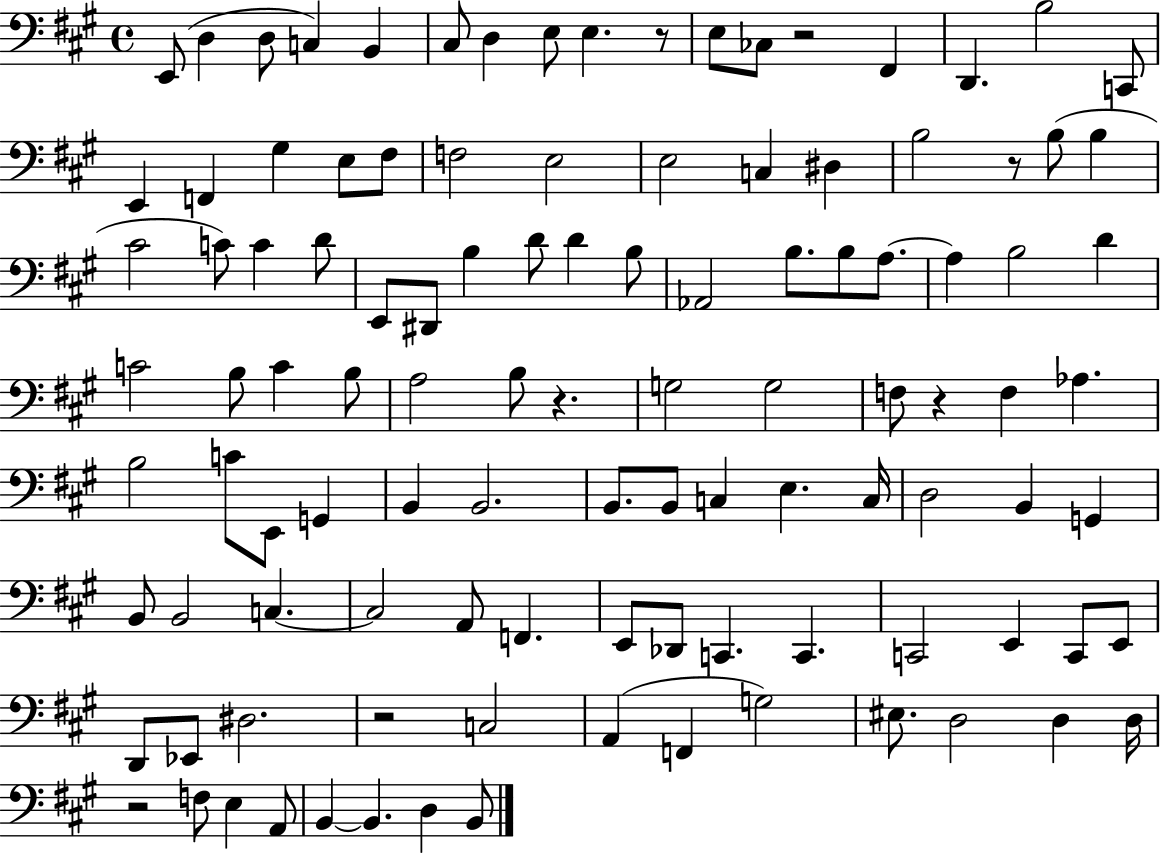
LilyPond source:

{
  \clef bass
  \time 4/4
  \defaultTimeSignature
  \key a \major
  e,8( d4 d8 c4) b,4 | cis8 d4 e8 e4. r8 | e8 ces8 r2 fis,4 | d,4. b2 c,8 | \break e,4 f,4 gis4 e8 fis8 | f2 e2 | e2 c4 dis4 | b2 r8 b8( b4 | \break cis'2 c'8) c'4 d'8 | e,8 dis,8 b4 d'8 d'4 b8 | aes,2 b8. b8 a8.~ | a4 b2 d'4 | \break c'2 b8 c'4 b8 | a2 b8 r4. | g2 g2 | f8 r4 f4 aes4. | \break b2 c'8 e,8 g,4 | b,4 b,2. | b,8. b,8 c4 e4. c16 | d2 b,4 g,4 | \break b,8 b,2 c4.~ | c2 a,8 f,4. | e,8 des,8 c,4. c,4. | c,2 e,4 c,8 e,8 | \break d,8 ees,8 dis2. | r2 c2 | a,4( f,4 g2) | eis8. d2 d4 d16 | \break r2 f8 e4 a,8 | b,4~ b,4. d4 b,8 | \bar "|."
}